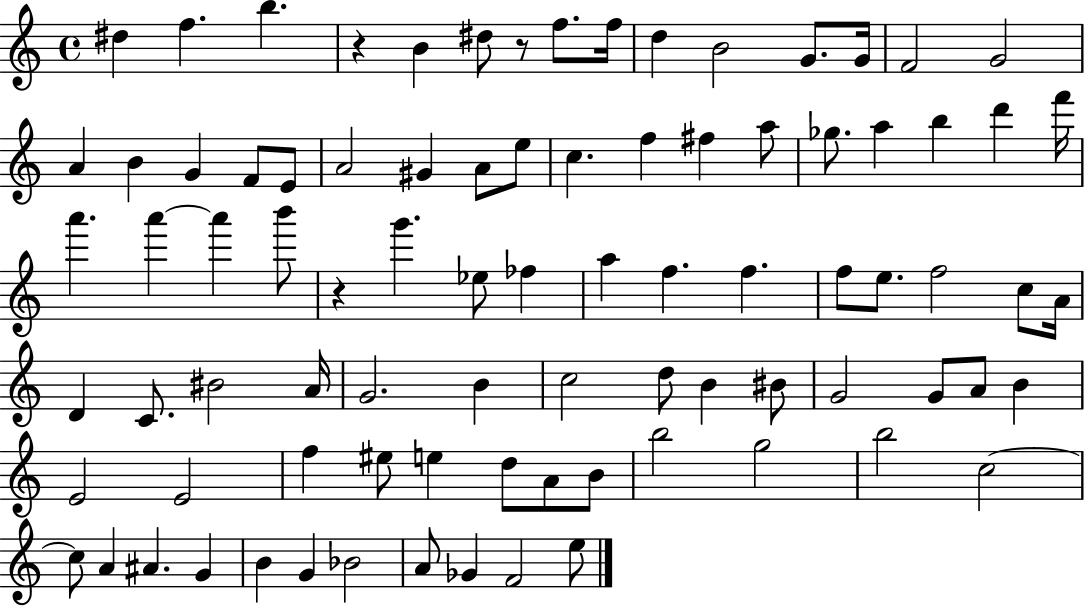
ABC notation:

X:1
T:
M:C
L:1/8
K:C
^d2 f3 b3 | z2 B2 ^d z f3/2 f/2 | d2 B4 G3/2 G/2 | F4 G4 |
A2 B2 G2 F E | A4 ^G2 A e | c3 f2 ^f2 a | _g3/2 a2 b2 d'2 f'/2 |
a'3 a'2- a'2 b' | z2 g'3 _e _f2 | a2 f3 f3 | f e3/2 f4 c A/2 |
D2 C3/2 ^B4 A/2 | G6 B2 | c4 d B2 ^B | G4 G A B2 |
E4 E4 | f2 ^e =e2 d A B | b4 g4 | b4 c4- |
c A2 ^A3 G2 | B2 G2 _B4 | A _G2 F4 e |]